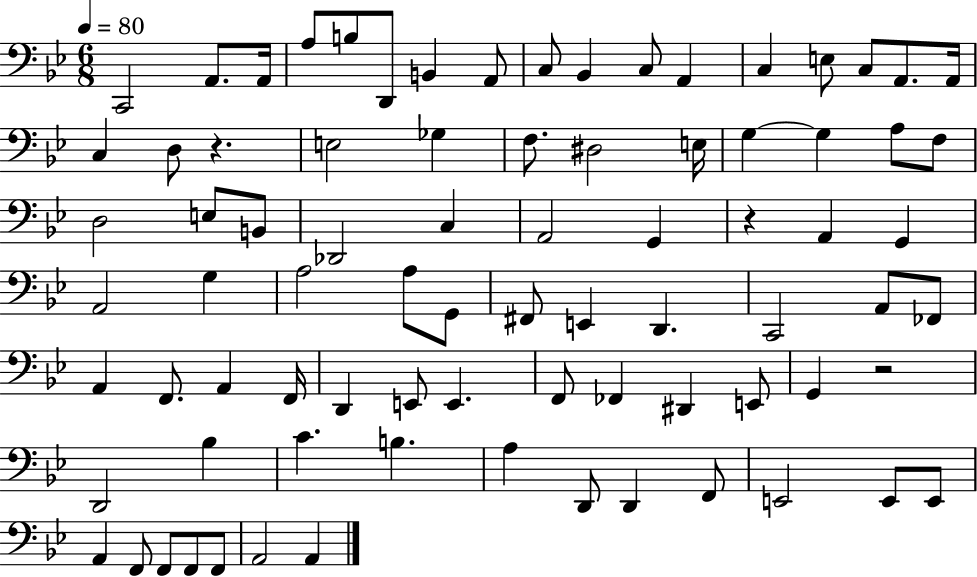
{
  \clef bass
  \numericTimeSignature
  \time 6/8
  \key bes \major
  \tempo 4 = 80
  c,2 a,8. a,16 | a8 b8 d,8 b,4 a,8 | c8 bes,4 c8 a,4 | c4 e8 c8 a,8. a,16 | \break c4 d8 r4. | e2 ges4 | f8. dis2 e16 | g4~ g4 a8 f8 | \break d2 e8 b,8 | des,2 c4 | a,2 g,4 | r4 a,4 g,4 | \break a,2 g4 | a2 a8 g,8 | fis,8 e,4 d,4. | c,2 a,8 fes,8 | \break a,4 f,8. a,4 f,16 | d,4 e,8 e,4. | f,8 fes,4 dis,4 e,8 | g,4 r2 | \break d,2 bes4 | c'4. b4. | a4 d,8 d,4 f,8 | e,2 e,8 e,8 | \break a,4 f,8 f,8 f,8 f,8 | a,2 a,4 | \bar "|."
}